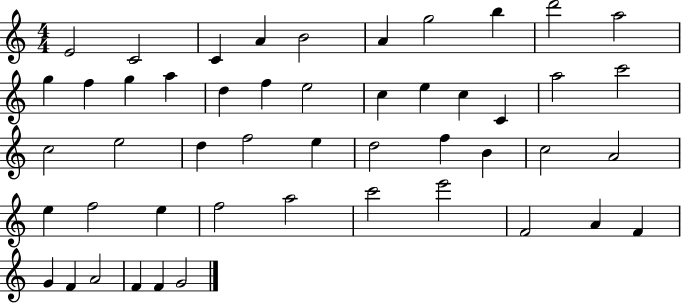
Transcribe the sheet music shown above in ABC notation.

X:1
T:
M:4/4
L:1/8
K:C
E4 C4 | C2 A2 B4 | A2 g4 b2 | d'4 a4 |
g2 f2 g2 a2 | d2 f2 e4 | c2 e2 c2 C2 | a4 c'4 |
c4 e4 | d2 f4 e2 | d4 f2 B2 | c4 A4 |
e2 f4 e2 | f4 a4 | c'4 e'4 | F4 A2 F2 |
G2 F2 A4 | F2 F2 G4 |]